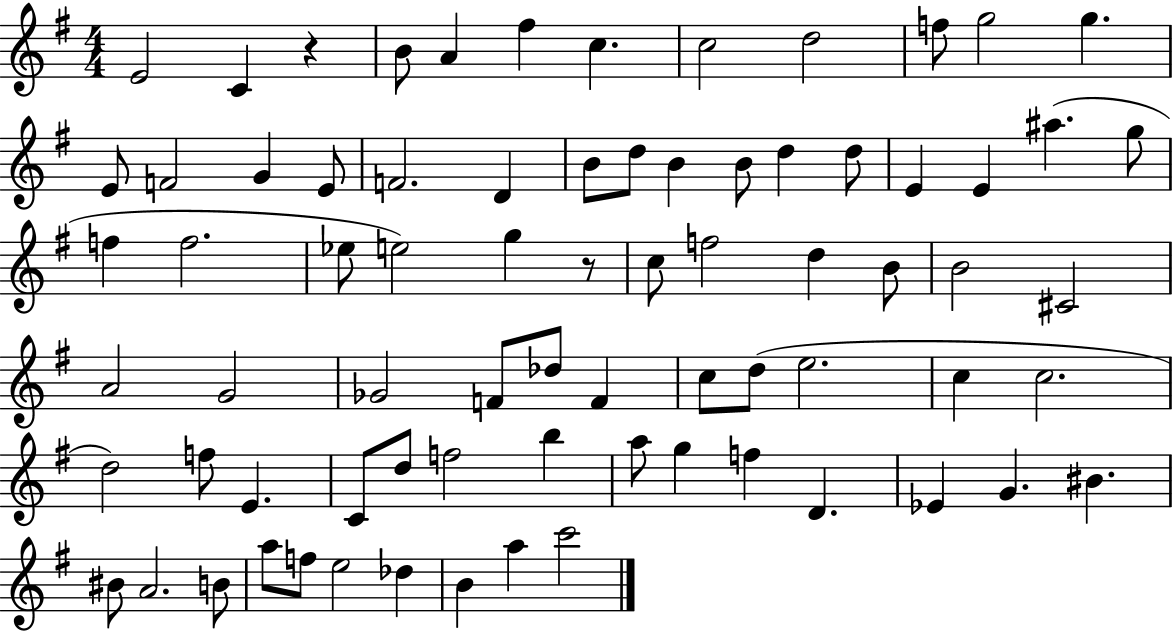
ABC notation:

X:1
T:
M:4/4
L:1/8
K:G
E4 C2 z2 | B A2 f2 c3 | c4 d4 | =f g4 g3 |
E =F4 G2 E | =F6 D2 | B d B2 B d2 d | E2 E2 (^a3 g |
=f2 =f6 | _e =e4) g2 z | c =f4 d2 B | B4 ^C4 |
A4 G4 | _G4 =F _d =F2 | c (d e6 | c2 c6 |
d4) =f E3 | C d =f4 b2 | a g2 =f2 D3 | _E2 G3 ^B3 |
^B A6 =B | a =f e4 _d2 | B2 a2 c'4 |]